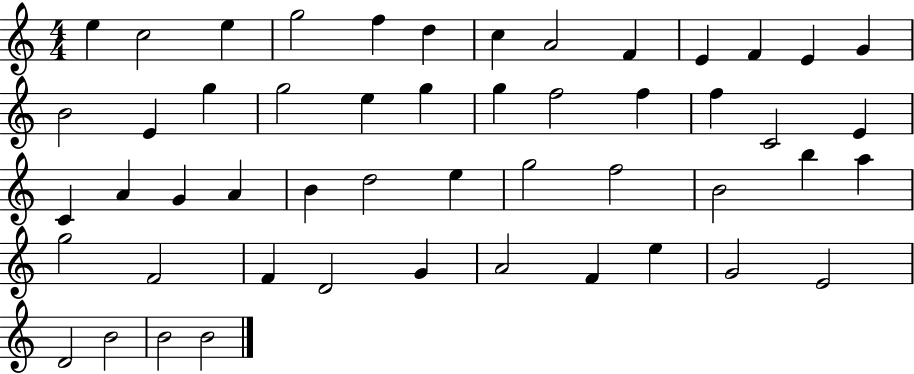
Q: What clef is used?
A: treble